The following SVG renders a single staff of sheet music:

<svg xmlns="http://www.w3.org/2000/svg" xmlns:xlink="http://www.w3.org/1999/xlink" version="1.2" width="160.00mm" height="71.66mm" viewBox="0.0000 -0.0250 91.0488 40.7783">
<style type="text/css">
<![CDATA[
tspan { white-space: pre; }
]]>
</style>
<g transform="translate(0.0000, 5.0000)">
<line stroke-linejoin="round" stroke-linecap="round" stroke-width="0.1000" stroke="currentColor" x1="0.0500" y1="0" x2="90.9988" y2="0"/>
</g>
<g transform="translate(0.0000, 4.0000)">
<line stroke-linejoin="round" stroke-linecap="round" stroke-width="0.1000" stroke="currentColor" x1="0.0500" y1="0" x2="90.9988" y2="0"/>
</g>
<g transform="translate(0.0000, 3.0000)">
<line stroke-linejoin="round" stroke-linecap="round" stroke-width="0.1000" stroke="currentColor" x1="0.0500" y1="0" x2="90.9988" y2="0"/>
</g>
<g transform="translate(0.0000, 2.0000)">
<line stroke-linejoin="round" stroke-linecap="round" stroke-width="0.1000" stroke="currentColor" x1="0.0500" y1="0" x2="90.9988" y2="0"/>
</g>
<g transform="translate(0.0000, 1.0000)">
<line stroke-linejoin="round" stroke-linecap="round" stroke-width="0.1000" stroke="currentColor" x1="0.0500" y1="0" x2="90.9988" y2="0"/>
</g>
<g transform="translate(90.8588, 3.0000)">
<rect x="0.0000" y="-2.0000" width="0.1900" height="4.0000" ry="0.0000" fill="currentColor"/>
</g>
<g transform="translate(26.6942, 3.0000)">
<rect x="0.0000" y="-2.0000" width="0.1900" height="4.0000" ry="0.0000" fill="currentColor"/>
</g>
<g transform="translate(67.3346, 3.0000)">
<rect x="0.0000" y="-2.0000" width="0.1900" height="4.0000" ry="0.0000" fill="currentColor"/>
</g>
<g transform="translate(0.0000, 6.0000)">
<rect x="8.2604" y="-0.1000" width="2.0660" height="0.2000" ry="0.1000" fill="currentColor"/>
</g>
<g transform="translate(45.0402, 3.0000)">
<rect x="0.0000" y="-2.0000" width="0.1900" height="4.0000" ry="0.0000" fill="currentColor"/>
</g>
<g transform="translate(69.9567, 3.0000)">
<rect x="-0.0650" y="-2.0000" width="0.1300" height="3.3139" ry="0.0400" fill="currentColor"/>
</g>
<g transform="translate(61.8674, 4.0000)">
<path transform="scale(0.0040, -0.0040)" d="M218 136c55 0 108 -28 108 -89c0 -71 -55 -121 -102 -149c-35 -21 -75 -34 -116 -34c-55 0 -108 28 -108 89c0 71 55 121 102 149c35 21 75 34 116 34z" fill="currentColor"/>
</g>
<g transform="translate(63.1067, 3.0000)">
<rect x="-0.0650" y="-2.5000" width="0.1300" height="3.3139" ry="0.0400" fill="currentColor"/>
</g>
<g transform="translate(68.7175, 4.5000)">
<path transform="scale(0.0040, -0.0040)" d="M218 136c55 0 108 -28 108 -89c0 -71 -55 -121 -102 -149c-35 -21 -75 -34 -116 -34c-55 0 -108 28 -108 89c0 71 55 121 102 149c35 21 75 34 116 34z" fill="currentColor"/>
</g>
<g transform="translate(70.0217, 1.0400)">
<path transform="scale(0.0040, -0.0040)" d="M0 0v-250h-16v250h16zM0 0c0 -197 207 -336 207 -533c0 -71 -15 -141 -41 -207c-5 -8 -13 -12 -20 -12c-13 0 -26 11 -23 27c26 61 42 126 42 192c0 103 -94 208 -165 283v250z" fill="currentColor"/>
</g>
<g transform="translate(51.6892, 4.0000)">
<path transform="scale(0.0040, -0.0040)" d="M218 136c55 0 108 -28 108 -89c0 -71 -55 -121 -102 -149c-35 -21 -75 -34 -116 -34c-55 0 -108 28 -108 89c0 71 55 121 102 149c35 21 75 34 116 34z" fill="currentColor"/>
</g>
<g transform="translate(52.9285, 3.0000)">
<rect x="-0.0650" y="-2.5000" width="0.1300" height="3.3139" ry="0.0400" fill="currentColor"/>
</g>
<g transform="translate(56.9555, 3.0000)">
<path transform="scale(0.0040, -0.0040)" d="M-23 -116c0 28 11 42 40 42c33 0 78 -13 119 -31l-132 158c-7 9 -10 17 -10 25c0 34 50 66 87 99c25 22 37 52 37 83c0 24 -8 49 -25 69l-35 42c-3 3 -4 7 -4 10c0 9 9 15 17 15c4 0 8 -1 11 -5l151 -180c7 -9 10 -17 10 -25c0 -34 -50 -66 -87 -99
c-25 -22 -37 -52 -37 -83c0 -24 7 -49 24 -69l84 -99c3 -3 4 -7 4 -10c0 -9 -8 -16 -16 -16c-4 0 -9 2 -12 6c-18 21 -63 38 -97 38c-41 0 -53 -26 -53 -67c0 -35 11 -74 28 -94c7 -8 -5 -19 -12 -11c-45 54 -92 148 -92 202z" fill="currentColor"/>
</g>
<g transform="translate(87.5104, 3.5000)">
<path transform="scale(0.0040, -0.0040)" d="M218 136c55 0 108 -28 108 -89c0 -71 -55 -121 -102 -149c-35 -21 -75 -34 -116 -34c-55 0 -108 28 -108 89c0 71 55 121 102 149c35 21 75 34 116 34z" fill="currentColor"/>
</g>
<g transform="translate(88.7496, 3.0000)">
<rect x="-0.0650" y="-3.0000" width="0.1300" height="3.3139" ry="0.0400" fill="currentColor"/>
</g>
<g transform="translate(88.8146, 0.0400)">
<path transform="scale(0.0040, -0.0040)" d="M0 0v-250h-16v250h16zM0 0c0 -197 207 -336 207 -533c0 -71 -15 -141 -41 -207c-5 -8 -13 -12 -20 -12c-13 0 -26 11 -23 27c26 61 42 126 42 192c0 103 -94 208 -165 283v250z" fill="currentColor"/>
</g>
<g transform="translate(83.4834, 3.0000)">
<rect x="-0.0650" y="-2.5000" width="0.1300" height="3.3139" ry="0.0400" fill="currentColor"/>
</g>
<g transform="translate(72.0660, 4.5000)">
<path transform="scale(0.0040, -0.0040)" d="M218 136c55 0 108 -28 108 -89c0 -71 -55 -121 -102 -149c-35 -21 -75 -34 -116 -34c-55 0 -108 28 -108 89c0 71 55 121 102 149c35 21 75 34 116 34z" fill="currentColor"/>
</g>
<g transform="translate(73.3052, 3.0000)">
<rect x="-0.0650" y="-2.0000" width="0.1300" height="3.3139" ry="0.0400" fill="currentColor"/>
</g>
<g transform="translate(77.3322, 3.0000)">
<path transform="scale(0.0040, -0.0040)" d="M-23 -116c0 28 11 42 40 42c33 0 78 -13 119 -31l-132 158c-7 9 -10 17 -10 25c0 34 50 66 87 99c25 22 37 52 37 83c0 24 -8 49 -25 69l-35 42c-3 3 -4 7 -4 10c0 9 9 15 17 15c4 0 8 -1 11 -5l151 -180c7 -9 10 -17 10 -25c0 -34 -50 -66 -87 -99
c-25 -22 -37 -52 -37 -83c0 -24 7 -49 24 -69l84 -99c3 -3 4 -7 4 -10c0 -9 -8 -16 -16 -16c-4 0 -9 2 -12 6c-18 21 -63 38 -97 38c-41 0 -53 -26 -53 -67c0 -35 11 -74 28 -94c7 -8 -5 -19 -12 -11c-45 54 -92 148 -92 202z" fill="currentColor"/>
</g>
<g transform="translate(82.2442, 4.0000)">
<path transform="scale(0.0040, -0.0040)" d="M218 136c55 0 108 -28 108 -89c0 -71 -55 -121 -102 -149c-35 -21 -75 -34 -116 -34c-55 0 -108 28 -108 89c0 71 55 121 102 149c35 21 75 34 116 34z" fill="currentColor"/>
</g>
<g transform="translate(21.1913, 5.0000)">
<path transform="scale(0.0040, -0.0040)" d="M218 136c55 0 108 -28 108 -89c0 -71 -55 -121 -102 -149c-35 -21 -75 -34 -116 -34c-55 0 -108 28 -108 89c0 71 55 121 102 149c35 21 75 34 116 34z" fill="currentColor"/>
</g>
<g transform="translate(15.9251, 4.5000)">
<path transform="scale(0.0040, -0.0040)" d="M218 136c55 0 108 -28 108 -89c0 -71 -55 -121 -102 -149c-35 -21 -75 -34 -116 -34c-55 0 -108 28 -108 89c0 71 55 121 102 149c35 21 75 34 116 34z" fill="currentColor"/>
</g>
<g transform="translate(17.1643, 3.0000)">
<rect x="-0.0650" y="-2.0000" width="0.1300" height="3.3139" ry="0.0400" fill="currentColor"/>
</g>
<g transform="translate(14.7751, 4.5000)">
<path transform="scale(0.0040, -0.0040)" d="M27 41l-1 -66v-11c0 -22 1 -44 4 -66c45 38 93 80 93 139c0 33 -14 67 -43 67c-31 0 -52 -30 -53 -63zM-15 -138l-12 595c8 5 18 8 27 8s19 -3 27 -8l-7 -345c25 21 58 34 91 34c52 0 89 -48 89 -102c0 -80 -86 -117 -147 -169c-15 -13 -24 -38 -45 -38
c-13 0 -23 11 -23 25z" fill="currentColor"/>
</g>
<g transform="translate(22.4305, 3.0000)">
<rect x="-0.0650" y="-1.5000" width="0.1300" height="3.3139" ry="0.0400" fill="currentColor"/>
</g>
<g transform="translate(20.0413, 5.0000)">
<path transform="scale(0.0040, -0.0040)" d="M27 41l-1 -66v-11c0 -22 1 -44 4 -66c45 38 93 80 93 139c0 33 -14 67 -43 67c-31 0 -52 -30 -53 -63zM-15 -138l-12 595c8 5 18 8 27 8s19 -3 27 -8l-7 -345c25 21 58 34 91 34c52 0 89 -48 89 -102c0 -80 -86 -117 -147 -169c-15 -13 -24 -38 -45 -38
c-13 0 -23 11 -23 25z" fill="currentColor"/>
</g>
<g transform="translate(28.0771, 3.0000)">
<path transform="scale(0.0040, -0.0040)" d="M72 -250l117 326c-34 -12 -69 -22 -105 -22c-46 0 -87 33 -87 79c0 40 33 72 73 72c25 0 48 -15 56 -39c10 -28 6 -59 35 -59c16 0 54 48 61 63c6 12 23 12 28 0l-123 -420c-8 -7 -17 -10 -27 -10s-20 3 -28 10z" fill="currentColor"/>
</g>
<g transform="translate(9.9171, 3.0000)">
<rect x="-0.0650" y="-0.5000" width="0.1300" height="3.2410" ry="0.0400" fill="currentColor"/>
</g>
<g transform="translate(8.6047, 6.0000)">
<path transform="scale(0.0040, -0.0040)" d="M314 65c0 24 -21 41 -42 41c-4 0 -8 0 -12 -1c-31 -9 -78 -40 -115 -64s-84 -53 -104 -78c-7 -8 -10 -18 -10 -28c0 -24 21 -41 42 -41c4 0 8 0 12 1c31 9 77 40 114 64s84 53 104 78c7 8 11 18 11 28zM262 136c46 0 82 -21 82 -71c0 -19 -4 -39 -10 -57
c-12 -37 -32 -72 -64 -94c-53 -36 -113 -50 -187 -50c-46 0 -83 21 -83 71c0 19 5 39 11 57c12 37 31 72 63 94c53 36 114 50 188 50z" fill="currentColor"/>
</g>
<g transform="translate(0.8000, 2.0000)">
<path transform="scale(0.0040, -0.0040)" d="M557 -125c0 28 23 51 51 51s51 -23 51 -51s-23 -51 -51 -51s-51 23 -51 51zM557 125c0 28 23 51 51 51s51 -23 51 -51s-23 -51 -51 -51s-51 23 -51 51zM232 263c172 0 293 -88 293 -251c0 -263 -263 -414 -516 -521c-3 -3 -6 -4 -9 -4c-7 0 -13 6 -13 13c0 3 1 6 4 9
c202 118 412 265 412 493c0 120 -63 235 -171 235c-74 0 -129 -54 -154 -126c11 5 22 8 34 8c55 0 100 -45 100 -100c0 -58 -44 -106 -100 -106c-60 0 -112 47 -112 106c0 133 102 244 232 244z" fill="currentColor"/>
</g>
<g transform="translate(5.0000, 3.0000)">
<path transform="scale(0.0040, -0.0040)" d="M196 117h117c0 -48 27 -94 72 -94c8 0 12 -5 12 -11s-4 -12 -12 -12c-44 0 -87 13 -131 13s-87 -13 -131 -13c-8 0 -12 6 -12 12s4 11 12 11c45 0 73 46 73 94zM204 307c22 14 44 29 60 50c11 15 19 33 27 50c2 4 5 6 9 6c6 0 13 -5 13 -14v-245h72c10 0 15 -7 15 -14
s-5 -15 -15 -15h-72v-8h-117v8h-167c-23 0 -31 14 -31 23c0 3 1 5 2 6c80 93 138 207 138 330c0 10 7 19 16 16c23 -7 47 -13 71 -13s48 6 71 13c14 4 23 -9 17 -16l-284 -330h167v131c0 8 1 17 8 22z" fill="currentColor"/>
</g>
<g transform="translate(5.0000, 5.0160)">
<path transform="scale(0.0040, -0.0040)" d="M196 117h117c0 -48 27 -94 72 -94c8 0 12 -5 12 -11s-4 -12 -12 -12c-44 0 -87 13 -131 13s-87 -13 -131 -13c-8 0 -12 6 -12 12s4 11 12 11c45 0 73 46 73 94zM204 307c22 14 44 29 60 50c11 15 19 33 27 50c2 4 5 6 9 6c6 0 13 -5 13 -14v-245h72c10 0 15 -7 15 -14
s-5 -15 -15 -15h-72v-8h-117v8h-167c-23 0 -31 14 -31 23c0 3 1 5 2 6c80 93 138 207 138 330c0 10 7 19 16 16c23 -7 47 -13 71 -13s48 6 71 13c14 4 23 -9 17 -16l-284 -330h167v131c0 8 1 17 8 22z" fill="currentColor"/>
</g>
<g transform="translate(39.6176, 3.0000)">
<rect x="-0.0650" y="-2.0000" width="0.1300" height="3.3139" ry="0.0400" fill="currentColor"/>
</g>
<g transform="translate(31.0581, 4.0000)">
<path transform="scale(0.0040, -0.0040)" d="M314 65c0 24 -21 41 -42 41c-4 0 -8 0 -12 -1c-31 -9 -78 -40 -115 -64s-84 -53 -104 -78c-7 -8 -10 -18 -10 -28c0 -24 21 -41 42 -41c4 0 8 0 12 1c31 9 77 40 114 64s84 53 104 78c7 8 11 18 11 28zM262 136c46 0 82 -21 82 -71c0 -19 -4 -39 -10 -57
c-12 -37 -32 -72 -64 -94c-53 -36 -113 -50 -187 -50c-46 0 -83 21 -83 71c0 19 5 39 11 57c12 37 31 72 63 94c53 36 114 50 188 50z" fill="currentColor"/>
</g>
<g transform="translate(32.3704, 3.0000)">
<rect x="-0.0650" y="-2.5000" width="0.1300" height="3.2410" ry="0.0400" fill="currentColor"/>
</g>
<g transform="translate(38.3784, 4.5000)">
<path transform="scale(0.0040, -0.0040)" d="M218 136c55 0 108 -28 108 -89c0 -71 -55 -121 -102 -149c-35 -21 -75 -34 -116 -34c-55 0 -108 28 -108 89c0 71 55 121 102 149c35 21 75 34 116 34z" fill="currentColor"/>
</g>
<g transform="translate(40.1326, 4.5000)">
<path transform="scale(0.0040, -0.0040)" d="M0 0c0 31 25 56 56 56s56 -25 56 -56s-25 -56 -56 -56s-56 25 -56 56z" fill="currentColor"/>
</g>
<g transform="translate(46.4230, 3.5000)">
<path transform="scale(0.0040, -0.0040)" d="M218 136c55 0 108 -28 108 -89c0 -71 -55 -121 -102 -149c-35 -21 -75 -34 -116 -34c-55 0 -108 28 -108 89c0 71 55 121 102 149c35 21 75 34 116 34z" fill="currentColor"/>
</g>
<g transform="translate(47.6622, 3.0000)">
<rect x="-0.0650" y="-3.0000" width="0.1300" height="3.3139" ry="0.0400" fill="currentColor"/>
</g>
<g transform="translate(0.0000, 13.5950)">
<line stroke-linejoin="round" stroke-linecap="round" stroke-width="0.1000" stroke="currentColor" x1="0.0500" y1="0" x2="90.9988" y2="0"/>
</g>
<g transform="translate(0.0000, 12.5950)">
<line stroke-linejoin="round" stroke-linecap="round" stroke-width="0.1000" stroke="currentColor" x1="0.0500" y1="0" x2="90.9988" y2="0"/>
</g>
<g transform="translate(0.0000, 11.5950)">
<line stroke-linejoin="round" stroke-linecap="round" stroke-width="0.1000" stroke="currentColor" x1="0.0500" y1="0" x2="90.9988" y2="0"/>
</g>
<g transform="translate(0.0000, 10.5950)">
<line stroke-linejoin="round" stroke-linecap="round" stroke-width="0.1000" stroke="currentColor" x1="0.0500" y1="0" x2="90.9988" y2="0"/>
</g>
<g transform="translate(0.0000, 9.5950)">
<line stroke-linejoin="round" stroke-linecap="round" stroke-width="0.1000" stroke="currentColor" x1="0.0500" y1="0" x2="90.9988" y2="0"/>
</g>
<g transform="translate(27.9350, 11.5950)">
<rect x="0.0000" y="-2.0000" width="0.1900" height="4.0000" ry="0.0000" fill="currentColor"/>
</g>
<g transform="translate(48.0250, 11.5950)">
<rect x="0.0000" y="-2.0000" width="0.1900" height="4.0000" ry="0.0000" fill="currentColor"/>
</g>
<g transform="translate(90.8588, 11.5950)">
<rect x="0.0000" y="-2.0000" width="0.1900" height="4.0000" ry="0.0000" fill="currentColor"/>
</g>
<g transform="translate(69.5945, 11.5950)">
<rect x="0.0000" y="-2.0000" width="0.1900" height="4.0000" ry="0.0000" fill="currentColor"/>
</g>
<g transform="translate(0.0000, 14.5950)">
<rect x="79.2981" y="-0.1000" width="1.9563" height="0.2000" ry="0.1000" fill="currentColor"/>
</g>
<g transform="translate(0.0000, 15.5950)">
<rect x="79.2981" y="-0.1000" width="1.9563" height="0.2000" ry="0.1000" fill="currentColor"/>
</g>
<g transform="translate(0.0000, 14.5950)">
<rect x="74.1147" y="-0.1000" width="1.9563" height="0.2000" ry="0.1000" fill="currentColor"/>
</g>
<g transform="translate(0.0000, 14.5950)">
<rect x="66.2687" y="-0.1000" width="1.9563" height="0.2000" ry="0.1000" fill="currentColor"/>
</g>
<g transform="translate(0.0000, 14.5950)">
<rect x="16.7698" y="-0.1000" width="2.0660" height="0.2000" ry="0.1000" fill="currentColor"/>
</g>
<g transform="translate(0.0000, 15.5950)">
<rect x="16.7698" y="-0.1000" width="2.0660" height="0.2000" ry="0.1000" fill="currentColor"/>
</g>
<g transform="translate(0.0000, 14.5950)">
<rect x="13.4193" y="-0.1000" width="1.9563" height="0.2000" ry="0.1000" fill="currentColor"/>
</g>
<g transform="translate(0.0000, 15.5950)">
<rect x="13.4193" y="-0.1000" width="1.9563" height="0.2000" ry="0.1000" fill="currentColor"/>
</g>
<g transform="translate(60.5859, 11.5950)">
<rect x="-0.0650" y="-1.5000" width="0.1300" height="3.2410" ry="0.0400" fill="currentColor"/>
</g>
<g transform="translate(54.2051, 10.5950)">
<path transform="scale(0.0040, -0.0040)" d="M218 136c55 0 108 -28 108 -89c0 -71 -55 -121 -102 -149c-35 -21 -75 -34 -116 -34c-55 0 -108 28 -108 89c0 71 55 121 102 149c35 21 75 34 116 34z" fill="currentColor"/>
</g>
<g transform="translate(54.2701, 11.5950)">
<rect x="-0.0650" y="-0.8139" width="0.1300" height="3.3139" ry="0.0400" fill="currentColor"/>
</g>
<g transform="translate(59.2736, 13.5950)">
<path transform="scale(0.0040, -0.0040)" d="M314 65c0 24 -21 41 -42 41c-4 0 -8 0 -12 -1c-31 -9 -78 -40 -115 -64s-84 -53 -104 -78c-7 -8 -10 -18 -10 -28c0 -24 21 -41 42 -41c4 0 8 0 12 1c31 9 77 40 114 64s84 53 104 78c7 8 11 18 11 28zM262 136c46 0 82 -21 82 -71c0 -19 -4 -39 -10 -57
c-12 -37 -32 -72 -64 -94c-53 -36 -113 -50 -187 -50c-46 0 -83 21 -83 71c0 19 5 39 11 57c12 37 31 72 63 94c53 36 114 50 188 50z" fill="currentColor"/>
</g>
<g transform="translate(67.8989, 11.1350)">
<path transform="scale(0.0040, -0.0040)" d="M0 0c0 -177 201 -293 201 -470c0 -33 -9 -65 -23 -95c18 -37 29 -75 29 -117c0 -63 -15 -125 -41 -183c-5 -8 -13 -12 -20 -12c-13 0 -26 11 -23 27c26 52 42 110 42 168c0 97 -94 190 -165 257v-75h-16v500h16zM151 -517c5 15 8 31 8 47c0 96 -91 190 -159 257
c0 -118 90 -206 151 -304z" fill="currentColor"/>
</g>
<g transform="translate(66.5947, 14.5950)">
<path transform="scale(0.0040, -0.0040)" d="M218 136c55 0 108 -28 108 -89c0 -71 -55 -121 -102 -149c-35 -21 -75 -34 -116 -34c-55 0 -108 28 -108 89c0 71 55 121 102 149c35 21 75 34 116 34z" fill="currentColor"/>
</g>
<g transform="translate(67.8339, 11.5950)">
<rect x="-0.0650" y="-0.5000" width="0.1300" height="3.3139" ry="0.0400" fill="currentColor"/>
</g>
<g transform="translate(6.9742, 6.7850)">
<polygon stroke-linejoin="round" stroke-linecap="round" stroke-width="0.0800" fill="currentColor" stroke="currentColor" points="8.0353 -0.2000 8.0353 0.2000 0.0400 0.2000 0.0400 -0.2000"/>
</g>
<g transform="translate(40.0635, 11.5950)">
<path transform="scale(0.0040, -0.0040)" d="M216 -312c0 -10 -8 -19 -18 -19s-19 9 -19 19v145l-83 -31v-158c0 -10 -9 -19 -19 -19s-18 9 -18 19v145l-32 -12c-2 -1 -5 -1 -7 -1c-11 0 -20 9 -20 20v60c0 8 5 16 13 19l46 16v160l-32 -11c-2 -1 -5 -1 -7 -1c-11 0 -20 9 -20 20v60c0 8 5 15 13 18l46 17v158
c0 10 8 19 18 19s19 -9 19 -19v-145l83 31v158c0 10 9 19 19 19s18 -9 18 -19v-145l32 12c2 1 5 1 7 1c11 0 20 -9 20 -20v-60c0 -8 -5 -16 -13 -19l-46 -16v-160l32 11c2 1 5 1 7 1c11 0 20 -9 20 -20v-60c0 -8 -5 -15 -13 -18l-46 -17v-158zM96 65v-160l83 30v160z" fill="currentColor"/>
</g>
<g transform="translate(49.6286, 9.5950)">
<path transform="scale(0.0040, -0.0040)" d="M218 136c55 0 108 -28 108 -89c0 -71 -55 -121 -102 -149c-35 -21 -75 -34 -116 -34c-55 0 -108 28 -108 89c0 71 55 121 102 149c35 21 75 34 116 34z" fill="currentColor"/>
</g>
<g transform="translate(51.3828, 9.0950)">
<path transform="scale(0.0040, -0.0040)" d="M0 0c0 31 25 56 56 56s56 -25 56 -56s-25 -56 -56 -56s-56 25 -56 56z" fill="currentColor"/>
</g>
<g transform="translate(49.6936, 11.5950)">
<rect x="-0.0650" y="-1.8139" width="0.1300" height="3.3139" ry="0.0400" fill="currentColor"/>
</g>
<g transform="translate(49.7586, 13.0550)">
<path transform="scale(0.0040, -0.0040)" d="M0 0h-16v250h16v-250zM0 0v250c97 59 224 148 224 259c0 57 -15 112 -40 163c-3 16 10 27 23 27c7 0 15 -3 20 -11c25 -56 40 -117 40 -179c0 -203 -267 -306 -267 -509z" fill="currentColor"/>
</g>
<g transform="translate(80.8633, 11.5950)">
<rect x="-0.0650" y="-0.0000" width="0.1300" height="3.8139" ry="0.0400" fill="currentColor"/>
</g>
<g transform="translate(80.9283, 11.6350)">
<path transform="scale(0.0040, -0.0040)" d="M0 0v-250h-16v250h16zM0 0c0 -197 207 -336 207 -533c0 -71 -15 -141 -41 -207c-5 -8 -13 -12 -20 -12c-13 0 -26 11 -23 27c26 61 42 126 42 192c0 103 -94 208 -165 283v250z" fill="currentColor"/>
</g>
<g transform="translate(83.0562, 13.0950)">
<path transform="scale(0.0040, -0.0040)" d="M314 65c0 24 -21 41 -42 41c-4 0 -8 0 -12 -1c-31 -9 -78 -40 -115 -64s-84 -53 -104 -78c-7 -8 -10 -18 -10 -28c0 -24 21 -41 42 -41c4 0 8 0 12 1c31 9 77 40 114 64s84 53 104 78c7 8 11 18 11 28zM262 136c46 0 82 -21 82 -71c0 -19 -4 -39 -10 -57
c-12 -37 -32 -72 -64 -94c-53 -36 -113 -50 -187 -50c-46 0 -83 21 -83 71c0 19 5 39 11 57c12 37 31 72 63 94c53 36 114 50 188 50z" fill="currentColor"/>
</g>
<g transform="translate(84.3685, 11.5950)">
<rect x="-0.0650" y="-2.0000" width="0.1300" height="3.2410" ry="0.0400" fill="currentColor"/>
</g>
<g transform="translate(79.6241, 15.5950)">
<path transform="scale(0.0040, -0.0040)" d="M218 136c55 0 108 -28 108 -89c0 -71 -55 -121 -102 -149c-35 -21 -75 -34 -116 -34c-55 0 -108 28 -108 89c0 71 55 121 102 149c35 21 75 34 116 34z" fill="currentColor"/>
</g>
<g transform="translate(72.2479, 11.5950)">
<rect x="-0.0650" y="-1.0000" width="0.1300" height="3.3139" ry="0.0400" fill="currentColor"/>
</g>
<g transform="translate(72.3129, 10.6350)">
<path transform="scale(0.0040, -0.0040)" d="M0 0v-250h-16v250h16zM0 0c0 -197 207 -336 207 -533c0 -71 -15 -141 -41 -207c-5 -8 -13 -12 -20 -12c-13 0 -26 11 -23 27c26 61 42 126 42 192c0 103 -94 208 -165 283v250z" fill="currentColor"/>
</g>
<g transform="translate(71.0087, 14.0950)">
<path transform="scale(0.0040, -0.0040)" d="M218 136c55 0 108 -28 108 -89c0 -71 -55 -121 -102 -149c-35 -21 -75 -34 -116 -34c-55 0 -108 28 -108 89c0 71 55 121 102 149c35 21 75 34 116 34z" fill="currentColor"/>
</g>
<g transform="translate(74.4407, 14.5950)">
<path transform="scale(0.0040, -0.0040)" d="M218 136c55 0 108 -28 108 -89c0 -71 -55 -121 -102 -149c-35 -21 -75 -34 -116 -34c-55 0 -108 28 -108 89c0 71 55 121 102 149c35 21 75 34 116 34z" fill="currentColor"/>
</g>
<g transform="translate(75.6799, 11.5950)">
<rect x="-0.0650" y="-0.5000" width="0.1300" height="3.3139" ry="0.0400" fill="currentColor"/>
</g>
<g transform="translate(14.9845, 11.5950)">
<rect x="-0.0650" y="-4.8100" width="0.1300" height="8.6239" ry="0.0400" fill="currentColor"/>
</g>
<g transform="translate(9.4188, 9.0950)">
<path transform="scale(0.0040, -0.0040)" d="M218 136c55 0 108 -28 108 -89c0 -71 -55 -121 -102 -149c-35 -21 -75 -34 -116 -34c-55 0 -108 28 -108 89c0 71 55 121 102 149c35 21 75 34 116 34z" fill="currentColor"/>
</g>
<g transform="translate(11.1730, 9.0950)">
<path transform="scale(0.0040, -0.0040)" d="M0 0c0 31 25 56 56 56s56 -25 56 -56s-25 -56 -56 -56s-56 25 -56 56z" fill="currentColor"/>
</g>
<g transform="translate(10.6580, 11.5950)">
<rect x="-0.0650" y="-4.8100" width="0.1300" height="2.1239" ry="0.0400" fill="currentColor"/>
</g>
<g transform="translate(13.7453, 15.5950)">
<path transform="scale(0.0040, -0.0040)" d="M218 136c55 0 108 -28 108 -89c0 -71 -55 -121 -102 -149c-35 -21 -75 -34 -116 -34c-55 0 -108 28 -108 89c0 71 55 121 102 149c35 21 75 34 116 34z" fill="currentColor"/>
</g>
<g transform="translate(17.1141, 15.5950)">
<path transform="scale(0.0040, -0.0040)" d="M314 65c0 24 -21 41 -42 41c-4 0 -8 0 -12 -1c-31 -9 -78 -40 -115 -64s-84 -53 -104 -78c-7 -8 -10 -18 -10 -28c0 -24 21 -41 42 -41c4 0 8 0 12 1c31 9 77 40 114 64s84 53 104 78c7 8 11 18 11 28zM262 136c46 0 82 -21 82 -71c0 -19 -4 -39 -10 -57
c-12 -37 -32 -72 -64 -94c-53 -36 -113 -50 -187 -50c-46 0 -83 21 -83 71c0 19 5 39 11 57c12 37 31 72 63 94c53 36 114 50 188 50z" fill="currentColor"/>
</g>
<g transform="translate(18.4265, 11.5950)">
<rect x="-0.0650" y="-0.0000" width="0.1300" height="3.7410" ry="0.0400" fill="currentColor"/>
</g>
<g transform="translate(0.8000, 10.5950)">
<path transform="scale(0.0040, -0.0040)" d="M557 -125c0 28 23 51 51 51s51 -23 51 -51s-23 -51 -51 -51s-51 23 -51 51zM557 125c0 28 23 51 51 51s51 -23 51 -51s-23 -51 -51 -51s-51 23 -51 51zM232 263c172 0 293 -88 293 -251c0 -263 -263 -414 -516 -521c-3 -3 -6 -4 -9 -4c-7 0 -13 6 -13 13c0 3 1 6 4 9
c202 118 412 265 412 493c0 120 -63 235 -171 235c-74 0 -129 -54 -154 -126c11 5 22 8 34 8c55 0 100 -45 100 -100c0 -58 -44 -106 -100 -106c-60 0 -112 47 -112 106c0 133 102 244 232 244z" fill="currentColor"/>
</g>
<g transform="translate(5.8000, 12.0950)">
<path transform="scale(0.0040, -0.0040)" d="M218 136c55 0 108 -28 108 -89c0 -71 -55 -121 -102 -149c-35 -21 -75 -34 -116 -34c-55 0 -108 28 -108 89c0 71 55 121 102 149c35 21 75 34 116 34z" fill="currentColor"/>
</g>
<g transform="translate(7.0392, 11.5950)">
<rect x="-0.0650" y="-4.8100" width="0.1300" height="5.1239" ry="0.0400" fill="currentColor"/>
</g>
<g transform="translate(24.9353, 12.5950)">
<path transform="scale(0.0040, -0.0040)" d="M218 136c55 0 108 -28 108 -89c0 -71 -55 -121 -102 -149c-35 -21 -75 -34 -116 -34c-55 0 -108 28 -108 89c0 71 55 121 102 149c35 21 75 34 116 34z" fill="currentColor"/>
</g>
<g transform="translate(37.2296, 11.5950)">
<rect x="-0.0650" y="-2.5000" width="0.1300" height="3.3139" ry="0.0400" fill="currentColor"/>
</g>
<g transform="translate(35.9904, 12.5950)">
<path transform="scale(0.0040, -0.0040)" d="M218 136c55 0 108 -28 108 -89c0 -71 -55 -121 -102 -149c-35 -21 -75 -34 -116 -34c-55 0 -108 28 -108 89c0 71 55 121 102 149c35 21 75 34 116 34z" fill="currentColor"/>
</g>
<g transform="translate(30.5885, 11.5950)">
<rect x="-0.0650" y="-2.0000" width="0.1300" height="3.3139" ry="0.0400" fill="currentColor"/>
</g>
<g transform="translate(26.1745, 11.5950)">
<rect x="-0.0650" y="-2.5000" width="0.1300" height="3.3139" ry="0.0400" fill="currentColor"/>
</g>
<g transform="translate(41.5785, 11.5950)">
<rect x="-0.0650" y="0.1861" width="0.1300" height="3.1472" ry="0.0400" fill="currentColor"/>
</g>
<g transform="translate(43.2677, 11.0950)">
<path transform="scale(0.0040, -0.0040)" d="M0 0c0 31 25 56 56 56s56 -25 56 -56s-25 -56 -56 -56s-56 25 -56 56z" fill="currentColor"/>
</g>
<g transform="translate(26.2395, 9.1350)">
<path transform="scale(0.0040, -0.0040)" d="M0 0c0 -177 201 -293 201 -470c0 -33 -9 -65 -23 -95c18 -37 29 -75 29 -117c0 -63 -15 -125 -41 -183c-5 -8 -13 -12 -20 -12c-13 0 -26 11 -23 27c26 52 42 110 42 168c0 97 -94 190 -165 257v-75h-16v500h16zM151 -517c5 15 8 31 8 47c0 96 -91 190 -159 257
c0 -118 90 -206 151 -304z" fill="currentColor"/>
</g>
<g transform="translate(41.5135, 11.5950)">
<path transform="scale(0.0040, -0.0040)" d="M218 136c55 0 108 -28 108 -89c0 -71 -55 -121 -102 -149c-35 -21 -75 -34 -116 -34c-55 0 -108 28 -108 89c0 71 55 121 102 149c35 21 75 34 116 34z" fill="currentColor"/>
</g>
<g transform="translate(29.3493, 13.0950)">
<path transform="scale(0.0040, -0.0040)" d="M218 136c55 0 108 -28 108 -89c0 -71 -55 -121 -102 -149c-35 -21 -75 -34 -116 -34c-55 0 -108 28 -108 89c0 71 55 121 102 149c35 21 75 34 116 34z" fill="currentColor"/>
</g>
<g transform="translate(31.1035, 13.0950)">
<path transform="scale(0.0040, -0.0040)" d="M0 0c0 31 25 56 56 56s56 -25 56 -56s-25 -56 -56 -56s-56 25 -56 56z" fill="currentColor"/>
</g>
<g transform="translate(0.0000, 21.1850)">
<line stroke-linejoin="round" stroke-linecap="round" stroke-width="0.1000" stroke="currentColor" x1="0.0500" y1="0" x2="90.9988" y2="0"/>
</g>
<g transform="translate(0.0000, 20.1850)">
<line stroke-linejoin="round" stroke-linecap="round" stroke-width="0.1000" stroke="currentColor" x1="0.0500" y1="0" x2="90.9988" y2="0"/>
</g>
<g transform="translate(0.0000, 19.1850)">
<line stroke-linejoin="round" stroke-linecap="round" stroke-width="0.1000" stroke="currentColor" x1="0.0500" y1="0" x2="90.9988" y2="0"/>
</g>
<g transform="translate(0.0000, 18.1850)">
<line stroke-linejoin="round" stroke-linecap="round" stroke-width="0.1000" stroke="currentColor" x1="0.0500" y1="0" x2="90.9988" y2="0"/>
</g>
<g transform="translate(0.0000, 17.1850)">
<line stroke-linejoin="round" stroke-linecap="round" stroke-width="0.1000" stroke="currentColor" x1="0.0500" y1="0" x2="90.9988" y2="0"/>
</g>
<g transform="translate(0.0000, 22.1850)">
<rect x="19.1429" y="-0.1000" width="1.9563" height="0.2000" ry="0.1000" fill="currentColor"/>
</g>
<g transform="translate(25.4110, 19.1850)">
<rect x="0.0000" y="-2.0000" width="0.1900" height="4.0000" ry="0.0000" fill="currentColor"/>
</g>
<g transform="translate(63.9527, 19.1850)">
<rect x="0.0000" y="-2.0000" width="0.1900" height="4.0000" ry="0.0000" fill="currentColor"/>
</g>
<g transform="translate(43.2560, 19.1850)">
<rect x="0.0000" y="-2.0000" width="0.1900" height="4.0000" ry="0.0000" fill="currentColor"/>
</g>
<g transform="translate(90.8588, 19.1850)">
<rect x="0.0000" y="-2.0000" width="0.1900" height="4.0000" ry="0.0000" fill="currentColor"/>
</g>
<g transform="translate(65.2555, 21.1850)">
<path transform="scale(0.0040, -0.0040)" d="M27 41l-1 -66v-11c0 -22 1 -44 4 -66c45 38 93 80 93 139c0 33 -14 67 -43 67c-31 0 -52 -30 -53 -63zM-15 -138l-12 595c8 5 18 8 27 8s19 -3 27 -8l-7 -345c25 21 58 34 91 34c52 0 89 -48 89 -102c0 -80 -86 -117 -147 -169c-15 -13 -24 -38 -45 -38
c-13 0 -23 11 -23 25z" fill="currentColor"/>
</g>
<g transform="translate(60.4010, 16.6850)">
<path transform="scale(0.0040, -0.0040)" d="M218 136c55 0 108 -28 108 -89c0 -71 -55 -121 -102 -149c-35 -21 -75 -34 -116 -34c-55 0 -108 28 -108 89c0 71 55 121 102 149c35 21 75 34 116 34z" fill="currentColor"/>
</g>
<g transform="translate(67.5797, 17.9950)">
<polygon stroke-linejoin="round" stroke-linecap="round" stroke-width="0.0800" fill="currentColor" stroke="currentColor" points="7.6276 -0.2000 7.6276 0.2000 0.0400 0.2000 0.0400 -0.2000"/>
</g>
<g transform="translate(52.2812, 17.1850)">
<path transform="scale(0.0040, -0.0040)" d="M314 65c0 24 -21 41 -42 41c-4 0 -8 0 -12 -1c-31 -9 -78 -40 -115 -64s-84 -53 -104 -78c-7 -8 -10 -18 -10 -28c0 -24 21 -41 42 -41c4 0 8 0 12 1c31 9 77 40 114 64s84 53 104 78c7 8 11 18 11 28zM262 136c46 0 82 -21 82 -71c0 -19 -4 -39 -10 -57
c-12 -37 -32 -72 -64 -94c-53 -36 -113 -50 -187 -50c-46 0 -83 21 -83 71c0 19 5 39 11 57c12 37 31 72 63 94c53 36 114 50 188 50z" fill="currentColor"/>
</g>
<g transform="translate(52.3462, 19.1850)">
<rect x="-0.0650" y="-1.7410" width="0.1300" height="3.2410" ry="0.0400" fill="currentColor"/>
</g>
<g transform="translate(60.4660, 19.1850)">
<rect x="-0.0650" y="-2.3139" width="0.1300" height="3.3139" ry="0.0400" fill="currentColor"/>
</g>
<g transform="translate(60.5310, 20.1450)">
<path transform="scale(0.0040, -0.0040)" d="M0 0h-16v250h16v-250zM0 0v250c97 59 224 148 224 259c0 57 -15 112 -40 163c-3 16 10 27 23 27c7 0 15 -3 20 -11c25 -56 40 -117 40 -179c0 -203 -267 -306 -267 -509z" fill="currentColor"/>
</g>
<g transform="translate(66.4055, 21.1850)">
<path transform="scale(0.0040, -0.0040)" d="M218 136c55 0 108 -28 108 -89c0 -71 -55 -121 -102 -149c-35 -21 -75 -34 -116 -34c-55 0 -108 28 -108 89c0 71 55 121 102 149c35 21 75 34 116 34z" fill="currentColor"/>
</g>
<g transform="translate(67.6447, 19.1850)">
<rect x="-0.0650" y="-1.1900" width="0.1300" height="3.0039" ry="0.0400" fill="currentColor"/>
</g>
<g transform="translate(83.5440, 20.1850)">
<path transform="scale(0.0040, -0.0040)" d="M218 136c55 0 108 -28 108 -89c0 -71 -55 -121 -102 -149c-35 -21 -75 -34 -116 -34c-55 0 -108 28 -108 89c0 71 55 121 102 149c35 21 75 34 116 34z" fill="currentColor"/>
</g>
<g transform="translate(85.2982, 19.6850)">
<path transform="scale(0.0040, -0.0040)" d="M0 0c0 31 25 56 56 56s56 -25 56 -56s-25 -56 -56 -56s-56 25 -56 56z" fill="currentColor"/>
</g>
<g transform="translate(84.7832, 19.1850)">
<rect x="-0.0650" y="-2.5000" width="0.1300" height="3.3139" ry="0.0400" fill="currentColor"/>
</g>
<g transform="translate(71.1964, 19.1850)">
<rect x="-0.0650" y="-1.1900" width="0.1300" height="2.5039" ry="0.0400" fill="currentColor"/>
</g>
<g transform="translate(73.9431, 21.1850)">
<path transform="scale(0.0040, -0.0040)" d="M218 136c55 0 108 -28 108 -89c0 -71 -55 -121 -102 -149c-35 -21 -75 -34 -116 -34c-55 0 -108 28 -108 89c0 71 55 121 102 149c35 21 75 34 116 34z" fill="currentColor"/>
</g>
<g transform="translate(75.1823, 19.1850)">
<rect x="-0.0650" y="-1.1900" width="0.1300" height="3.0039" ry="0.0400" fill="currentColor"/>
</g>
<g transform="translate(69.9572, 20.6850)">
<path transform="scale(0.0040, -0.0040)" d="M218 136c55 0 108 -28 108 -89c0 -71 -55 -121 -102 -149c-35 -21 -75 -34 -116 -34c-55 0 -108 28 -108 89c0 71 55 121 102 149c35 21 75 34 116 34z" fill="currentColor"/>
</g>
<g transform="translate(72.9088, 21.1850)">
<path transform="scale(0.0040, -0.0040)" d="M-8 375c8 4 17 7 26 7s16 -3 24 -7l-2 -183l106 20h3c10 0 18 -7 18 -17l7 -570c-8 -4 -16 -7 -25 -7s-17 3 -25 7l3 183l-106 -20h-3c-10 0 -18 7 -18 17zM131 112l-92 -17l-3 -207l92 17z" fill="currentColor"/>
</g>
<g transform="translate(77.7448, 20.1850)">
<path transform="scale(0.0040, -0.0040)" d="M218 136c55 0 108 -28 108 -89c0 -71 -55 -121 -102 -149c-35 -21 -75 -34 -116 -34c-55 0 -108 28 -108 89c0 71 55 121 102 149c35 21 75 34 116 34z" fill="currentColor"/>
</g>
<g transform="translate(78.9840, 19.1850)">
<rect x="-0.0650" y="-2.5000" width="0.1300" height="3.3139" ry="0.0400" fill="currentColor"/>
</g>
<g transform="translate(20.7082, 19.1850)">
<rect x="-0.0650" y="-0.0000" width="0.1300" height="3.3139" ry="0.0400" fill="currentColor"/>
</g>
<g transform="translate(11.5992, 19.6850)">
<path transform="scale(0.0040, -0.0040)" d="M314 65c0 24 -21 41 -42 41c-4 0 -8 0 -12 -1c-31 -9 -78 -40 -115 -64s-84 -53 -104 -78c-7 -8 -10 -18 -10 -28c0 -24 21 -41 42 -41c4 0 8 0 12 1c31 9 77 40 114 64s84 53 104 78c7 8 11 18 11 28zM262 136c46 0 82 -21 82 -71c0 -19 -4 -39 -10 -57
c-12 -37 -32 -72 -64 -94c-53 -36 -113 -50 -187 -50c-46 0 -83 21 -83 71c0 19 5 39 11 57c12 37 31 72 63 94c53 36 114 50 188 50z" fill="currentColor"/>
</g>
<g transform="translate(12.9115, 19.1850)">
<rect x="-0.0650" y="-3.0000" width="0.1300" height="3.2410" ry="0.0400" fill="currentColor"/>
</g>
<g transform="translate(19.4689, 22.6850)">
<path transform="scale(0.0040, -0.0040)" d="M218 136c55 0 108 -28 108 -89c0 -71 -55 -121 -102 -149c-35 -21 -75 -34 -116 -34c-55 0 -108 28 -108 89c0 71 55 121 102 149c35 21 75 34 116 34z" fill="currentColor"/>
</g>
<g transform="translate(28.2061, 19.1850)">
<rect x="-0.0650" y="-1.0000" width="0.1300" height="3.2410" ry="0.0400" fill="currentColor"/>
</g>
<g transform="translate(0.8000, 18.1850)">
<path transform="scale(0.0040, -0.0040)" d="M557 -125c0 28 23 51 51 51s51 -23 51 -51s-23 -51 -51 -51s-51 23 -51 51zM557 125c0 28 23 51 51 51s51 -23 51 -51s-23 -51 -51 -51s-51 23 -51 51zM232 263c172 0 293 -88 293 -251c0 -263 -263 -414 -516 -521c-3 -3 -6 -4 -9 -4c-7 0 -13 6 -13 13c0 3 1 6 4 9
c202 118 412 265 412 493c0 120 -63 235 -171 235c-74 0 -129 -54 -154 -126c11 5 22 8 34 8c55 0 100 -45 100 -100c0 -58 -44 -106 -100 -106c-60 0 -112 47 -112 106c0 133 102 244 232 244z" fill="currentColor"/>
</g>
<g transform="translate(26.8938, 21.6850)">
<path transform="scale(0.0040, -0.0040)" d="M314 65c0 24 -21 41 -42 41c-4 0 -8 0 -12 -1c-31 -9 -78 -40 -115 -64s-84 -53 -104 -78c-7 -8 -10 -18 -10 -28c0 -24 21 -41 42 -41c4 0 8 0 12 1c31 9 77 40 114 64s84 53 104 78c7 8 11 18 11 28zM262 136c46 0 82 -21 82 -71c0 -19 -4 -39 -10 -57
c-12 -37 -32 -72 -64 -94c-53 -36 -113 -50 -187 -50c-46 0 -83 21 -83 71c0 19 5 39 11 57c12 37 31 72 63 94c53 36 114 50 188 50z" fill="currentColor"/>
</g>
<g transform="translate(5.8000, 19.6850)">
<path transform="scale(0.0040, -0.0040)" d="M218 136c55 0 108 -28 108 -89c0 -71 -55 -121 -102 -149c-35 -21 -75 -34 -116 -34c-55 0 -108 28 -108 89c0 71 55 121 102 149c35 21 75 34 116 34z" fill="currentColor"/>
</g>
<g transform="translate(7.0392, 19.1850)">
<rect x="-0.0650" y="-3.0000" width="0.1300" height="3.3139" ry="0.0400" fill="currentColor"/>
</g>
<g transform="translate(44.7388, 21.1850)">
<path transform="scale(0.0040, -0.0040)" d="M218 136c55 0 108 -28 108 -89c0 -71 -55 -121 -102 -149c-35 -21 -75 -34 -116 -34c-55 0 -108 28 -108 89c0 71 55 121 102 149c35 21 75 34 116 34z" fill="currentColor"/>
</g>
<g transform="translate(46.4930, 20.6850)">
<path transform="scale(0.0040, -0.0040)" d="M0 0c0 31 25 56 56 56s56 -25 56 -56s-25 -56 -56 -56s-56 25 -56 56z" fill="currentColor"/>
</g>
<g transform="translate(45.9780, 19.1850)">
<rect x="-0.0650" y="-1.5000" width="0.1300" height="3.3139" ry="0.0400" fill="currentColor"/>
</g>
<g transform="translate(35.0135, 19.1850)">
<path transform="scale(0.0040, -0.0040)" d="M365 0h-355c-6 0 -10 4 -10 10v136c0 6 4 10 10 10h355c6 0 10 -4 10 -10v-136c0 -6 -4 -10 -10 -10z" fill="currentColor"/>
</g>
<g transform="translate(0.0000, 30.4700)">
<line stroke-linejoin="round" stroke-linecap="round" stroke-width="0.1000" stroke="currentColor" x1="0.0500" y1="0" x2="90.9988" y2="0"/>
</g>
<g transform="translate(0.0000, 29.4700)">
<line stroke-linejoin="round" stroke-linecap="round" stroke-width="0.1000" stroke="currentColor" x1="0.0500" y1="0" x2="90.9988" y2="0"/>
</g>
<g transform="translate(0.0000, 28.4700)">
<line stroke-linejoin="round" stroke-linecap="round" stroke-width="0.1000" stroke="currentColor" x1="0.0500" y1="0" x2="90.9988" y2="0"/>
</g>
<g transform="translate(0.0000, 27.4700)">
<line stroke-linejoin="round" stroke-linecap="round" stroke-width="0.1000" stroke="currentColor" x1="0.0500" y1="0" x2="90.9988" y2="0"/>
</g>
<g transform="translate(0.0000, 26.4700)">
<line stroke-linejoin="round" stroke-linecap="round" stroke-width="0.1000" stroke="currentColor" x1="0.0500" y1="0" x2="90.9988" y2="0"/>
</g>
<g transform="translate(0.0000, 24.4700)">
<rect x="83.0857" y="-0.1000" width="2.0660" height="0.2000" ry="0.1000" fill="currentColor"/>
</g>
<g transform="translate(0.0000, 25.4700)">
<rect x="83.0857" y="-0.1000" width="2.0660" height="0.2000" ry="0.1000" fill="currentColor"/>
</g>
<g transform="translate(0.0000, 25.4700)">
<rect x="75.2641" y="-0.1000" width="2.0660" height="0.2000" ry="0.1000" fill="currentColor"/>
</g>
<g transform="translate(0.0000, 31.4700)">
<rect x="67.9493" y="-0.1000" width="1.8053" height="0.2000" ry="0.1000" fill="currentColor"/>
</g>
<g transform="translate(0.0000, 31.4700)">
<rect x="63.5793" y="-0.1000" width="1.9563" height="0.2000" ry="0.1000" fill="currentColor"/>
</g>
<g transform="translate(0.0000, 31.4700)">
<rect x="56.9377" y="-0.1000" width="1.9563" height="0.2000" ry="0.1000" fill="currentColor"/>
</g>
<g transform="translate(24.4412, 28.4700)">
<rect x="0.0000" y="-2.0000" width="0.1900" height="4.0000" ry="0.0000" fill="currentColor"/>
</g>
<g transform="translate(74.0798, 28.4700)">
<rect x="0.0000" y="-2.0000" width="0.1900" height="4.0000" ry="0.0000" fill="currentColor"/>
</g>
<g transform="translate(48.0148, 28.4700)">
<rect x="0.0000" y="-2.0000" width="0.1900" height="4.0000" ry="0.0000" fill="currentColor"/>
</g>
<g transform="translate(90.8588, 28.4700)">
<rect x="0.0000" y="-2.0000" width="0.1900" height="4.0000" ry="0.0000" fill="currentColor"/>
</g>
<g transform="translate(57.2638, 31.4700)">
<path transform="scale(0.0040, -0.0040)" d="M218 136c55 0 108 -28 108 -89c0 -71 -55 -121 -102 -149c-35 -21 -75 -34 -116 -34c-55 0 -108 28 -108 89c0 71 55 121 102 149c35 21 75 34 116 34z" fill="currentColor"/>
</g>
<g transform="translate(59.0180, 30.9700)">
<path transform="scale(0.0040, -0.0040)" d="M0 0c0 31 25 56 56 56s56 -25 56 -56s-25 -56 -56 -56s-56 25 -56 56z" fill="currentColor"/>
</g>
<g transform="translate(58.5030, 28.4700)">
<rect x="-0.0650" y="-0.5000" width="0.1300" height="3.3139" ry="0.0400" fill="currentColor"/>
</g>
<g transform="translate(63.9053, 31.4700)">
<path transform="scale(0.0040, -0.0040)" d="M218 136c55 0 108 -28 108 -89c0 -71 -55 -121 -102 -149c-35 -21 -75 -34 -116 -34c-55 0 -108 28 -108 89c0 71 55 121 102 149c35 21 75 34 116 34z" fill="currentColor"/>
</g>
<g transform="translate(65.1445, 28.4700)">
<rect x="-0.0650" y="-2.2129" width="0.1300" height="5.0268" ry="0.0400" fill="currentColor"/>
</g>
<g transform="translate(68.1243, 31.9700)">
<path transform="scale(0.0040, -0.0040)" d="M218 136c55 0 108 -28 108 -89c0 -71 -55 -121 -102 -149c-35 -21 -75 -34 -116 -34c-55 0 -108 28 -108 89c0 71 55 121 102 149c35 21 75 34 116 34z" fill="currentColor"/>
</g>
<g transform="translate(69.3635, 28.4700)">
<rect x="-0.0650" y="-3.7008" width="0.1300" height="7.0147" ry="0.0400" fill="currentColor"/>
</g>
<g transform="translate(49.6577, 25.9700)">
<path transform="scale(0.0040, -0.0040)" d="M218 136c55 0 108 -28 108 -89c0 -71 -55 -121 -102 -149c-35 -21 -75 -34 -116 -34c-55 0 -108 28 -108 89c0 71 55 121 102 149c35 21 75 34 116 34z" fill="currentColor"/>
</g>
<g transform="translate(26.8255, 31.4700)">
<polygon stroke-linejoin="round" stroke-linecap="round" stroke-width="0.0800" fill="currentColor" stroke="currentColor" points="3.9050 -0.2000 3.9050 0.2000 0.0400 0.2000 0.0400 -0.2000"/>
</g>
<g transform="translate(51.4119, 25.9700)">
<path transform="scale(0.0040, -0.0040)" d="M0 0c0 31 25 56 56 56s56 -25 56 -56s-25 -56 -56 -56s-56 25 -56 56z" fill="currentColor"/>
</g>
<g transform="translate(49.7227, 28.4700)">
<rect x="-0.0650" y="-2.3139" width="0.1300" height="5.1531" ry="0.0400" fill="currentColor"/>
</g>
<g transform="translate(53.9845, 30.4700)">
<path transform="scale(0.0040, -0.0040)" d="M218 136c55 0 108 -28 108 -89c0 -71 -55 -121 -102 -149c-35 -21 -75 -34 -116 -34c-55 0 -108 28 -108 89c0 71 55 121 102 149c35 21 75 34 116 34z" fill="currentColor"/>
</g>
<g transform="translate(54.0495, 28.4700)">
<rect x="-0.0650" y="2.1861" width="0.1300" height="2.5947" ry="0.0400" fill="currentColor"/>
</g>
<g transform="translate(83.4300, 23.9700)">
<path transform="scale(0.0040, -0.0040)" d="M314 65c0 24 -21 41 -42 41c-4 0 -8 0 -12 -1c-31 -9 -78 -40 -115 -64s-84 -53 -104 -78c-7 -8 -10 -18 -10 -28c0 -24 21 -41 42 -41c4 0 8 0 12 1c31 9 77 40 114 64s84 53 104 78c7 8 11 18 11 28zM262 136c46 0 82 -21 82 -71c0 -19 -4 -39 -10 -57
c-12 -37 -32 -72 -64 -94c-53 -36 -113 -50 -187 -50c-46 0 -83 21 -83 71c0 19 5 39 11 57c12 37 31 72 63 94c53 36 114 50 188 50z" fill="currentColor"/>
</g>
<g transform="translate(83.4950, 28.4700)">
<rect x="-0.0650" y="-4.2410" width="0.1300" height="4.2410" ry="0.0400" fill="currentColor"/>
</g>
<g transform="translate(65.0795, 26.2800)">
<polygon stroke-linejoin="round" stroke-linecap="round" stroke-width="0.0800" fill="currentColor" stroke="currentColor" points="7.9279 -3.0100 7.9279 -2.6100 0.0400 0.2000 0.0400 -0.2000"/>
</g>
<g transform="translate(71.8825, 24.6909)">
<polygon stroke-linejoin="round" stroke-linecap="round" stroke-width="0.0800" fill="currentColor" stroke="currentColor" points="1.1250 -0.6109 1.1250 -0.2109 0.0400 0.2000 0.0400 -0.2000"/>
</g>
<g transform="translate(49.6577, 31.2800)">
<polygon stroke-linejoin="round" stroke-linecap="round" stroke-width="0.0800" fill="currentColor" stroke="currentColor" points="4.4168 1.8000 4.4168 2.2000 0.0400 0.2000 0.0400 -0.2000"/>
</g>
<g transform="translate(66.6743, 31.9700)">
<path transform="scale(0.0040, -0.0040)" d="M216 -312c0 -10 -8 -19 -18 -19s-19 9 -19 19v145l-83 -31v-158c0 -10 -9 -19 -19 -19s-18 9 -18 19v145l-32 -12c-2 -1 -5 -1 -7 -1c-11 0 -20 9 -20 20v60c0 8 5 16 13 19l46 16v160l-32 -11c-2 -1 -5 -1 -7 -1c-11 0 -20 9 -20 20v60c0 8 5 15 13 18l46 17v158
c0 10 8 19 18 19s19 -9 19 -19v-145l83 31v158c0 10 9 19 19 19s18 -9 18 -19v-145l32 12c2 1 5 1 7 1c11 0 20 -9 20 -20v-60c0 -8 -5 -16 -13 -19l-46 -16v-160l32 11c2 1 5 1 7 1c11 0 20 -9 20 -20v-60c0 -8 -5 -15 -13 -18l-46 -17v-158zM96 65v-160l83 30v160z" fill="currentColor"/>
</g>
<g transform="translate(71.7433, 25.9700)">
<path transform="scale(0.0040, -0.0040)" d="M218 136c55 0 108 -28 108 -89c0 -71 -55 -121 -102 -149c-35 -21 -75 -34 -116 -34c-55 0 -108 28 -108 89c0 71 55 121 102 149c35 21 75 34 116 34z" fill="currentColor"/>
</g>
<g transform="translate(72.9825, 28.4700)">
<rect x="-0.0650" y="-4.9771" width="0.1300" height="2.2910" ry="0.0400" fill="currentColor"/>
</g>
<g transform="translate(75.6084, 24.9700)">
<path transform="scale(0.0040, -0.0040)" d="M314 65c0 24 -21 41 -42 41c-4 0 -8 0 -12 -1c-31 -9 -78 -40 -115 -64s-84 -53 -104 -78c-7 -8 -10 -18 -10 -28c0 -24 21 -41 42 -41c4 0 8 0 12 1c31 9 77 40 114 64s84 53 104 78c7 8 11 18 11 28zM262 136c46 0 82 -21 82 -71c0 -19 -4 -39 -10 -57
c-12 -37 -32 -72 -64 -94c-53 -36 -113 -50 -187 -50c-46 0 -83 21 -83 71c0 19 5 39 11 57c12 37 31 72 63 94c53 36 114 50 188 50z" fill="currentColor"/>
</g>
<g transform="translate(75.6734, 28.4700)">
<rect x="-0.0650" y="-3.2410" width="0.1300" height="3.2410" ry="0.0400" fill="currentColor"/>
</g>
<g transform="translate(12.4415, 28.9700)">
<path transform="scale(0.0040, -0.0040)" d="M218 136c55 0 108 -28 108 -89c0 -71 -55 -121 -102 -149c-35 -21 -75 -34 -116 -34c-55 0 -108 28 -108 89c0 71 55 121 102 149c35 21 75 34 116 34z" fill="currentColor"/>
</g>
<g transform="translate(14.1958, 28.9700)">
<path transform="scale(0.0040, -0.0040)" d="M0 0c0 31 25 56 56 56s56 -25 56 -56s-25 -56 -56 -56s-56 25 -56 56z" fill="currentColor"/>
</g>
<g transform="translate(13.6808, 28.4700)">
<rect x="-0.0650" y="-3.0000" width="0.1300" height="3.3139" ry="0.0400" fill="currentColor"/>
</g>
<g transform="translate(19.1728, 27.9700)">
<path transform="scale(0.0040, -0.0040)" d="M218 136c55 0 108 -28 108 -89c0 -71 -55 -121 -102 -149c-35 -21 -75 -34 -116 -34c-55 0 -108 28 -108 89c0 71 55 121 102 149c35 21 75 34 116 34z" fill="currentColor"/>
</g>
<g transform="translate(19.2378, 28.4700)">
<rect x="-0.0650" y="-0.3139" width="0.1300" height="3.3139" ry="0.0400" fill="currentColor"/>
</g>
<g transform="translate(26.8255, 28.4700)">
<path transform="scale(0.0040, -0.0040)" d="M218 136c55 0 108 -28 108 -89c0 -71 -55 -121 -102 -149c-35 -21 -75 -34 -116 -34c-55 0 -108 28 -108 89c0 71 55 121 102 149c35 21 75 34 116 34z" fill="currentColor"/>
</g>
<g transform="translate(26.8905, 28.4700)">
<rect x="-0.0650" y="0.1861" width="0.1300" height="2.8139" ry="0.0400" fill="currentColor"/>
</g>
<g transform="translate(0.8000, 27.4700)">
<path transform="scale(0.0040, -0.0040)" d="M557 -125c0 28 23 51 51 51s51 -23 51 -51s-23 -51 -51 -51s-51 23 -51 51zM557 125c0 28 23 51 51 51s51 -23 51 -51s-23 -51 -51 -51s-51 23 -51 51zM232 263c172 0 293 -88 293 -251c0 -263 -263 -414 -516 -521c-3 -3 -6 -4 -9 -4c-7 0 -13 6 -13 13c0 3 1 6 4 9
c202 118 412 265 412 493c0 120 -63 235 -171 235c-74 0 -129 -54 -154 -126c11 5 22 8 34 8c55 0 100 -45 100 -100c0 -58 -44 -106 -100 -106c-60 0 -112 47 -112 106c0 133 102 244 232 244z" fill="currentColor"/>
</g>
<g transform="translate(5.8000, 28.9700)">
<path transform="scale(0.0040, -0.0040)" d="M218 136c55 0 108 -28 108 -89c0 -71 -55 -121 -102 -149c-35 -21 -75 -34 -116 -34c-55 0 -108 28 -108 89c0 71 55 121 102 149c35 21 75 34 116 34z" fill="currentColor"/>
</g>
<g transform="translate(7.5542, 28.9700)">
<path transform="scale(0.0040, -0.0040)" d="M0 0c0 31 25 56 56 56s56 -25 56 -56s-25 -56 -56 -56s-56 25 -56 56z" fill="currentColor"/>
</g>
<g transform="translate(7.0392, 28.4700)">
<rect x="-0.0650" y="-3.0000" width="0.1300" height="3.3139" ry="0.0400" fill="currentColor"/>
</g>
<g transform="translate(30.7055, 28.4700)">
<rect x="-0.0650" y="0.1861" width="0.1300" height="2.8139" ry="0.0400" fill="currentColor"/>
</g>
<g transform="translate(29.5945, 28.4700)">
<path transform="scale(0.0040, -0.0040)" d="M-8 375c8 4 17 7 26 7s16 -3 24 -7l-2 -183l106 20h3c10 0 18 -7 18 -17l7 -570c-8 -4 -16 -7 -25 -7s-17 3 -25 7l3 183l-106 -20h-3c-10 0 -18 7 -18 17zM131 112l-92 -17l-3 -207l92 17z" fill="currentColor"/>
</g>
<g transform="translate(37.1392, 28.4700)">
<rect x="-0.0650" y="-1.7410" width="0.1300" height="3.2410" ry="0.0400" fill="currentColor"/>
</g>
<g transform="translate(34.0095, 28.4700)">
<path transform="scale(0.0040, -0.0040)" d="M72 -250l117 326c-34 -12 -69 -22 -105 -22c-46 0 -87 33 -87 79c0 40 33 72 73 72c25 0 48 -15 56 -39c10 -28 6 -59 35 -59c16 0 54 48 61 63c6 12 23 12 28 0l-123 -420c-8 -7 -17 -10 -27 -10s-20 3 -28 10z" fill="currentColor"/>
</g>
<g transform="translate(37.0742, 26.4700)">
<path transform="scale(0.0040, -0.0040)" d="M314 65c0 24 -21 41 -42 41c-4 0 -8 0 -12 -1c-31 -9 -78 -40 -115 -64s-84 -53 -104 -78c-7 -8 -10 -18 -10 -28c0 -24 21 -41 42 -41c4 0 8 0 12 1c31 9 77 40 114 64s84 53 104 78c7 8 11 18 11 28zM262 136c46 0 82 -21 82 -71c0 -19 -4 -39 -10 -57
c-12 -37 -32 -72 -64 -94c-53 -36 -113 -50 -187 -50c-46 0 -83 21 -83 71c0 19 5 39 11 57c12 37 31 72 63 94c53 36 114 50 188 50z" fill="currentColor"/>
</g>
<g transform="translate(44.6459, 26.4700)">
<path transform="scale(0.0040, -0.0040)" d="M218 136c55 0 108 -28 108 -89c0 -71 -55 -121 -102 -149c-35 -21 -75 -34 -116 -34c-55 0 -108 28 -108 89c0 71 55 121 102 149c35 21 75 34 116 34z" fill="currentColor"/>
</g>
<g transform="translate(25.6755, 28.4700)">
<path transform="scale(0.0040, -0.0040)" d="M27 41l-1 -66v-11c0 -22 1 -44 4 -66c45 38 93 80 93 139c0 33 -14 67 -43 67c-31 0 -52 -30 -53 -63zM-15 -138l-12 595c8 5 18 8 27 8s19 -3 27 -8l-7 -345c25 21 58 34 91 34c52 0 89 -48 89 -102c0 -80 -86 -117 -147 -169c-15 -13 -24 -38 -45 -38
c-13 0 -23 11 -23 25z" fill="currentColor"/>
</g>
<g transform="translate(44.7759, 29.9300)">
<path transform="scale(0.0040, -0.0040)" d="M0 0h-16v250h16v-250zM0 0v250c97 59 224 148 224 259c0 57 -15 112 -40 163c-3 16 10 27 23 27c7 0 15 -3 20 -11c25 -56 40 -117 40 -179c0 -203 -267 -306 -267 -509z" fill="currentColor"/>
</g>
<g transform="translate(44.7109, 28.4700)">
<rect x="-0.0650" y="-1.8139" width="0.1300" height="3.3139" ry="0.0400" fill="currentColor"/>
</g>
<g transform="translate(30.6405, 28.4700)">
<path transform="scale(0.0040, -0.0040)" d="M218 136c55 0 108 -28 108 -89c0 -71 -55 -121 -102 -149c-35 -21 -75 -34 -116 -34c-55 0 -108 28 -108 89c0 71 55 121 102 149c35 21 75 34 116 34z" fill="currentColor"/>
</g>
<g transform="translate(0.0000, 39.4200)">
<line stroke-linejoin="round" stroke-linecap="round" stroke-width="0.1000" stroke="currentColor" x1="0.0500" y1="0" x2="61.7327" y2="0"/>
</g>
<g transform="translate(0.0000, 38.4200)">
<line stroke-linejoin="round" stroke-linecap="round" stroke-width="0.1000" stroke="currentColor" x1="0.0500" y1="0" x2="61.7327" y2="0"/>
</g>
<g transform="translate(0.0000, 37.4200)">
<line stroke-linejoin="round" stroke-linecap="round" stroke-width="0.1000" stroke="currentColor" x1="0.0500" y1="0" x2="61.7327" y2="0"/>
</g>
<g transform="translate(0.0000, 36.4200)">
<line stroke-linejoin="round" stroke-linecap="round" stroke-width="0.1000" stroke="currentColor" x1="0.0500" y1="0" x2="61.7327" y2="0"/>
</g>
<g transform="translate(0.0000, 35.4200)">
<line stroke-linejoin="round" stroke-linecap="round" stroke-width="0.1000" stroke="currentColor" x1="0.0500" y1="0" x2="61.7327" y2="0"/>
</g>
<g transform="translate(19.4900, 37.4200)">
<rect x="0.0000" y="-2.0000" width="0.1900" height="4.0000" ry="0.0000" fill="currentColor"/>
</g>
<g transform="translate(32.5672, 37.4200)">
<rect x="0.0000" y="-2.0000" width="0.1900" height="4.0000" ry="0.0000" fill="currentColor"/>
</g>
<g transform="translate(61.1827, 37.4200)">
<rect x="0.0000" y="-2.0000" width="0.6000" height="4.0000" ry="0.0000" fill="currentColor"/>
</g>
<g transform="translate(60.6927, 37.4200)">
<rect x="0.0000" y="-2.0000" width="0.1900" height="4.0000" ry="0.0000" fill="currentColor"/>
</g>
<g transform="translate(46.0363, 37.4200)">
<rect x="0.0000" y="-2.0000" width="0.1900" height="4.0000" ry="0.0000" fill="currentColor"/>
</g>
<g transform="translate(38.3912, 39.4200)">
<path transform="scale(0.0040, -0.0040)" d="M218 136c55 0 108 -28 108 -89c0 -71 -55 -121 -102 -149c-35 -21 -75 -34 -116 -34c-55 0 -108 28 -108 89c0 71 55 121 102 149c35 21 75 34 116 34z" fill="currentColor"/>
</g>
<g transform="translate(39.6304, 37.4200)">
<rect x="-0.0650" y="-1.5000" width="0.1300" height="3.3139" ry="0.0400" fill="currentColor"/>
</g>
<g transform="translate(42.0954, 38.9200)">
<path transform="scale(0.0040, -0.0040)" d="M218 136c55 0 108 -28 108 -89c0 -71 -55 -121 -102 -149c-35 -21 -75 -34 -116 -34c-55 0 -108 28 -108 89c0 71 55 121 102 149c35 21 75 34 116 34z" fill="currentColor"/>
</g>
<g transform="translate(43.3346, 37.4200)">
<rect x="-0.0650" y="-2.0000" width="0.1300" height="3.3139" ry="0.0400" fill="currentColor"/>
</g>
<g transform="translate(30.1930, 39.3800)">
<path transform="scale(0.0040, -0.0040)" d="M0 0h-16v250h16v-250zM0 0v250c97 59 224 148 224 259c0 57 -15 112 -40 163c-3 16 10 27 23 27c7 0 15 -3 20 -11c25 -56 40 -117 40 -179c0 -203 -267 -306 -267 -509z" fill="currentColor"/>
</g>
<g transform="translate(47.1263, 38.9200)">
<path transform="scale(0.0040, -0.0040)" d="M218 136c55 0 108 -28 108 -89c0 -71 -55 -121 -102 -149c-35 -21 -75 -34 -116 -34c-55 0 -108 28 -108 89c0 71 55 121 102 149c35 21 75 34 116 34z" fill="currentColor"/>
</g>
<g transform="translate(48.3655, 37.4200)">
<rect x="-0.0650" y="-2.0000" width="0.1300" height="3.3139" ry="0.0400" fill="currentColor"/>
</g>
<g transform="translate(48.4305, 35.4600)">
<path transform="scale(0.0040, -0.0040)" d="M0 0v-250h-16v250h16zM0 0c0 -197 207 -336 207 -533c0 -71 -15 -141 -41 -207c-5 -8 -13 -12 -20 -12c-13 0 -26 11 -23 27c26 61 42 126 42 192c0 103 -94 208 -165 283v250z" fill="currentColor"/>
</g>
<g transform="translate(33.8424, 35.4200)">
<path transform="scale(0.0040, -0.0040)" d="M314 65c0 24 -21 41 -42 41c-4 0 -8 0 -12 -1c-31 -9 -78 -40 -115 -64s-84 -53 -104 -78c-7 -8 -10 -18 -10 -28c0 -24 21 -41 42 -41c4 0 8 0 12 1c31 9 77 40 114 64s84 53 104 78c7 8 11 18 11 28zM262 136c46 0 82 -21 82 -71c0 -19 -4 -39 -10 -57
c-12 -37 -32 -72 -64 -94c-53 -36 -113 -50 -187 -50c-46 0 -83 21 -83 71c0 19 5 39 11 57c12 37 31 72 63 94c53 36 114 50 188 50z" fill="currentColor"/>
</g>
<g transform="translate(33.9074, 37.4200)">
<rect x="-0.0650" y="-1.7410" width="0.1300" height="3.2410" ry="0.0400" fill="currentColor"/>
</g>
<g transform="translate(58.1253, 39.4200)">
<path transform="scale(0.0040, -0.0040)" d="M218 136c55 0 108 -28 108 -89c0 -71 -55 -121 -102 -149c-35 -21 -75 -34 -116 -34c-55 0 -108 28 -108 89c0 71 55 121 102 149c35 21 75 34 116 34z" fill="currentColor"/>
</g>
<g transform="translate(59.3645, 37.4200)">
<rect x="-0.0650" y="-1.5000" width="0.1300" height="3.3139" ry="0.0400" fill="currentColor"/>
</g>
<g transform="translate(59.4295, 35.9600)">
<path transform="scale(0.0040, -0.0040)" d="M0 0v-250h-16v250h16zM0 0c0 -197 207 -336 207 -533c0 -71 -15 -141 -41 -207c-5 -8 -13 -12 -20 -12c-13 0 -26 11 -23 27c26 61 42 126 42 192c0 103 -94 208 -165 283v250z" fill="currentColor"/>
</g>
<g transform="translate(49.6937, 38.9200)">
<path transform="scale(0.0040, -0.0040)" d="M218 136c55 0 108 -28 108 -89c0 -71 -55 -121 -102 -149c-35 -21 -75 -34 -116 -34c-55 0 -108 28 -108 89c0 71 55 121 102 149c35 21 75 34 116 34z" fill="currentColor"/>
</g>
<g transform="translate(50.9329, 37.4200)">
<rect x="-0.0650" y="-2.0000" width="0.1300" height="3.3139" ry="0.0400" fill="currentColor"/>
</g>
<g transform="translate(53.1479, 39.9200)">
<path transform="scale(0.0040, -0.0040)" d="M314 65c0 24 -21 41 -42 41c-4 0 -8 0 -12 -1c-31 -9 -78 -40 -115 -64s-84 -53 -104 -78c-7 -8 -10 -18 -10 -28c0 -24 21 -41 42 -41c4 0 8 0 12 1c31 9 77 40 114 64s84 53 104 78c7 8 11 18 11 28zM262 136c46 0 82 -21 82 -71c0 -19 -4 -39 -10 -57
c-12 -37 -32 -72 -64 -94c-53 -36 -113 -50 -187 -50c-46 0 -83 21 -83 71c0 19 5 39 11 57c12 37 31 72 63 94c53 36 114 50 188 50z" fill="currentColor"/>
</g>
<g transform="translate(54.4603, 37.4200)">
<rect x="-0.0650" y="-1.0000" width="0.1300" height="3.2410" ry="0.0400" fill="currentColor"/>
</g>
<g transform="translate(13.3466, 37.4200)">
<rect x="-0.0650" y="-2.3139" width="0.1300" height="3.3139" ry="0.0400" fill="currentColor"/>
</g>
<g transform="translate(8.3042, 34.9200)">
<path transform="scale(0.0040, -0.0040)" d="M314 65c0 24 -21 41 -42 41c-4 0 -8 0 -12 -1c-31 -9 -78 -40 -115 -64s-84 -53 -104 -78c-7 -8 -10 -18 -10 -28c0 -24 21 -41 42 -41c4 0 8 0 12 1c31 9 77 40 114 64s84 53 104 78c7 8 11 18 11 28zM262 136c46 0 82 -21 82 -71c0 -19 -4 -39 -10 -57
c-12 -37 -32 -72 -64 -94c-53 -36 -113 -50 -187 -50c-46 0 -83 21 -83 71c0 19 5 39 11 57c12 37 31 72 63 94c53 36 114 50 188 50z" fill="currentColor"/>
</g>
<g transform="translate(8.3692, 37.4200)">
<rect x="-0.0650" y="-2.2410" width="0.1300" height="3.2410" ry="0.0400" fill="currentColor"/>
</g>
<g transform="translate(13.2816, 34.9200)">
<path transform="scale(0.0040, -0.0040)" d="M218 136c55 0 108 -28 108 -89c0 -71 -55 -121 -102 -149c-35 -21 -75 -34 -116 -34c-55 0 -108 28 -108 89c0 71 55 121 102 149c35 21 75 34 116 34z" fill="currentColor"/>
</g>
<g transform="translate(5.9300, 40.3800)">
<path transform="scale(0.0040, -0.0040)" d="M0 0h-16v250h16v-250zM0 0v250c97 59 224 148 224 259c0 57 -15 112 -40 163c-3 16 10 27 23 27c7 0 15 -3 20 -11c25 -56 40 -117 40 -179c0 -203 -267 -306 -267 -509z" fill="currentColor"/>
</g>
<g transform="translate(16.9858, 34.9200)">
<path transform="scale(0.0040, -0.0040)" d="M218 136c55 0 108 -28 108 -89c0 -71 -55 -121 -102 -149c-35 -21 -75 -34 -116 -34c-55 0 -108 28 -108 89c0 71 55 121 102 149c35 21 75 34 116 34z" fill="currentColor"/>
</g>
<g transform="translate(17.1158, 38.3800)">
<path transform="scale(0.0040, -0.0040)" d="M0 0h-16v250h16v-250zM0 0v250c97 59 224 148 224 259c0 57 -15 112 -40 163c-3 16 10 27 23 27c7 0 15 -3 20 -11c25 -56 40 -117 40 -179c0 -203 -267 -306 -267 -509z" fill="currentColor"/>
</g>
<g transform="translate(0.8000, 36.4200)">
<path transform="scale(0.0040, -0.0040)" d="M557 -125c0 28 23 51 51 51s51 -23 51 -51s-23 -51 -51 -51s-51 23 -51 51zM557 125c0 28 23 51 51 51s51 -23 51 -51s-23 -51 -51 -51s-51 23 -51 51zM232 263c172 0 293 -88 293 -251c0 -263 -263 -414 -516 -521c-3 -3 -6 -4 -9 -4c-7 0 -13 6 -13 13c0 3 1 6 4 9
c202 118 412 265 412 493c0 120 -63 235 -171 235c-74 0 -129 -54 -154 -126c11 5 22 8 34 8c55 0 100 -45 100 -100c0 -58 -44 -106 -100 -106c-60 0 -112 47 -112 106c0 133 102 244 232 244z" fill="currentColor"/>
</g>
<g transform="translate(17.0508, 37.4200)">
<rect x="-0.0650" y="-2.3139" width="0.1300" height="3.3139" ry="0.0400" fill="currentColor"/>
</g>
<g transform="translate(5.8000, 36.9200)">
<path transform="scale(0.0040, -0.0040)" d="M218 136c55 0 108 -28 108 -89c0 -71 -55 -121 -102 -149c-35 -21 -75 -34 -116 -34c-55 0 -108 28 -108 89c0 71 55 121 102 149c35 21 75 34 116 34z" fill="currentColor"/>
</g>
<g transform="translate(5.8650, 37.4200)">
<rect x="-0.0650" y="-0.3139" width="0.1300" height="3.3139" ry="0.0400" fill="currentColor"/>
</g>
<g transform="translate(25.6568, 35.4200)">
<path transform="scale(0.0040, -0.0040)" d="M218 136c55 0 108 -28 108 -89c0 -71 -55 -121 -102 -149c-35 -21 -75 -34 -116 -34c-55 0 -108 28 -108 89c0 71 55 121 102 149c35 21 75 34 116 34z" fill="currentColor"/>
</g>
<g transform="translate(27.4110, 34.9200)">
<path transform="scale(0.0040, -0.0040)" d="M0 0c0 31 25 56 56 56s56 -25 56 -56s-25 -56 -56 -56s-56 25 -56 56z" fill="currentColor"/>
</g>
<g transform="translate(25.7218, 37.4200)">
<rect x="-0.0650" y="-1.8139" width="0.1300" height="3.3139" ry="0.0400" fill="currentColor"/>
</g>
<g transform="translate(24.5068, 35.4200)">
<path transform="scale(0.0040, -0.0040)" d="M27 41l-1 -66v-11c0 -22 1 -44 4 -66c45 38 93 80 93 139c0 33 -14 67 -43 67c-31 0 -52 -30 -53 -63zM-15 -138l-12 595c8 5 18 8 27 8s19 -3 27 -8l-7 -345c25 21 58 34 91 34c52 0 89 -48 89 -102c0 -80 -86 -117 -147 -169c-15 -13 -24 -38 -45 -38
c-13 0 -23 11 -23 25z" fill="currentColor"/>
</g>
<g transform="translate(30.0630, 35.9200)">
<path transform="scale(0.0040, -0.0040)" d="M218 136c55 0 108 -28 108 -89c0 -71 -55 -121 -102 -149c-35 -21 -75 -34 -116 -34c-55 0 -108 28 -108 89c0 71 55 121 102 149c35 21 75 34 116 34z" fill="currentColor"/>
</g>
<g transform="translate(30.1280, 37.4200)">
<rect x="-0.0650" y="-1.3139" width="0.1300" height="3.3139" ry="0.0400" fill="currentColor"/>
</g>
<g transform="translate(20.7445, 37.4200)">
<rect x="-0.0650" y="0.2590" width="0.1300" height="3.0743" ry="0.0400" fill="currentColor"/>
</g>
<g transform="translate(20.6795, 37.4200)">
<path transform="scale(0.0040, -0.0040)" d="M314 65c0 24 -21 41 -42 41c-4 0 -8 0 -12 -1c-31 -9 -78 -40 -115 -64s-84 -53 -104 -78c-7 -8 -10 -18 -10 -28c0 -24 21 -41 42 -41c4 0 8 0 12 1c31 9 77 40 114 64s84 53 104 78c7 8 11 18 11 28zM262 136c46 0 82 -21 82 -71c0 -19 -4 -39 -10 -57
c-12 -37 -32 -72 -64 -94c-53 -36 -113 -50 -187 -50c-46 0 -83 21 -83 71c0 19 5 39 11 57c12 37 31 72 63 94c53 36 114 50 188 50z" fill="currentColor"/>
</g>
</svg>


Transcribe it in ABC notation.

X:1
T:
M:4/4
L:1/8
K:C clef=bass
E,,4 _A,,2 _G,,2 | z B,,4 A,,3 | C,2 B,,2 z2 B,,2 | A,, A,,2 z2 B,,2 C, |
C, B,3/2 C,, C,,4 B,,/2 | A,,3 B,,2 ^D,3 | A,3/2 F,2 G,,4 E,,/2 | F,, E,,2 C,, A,,4 |
C,2 C,4 D,,2 | F,,4 z4 | G,,3 A,4 B, | _G,, A,, =G,, B,,2 B,,3 |
C,3 C,3 E,2 | _D, =D, z A,4 A, | B,3/2 G,, E,,3 E,, ^D,, B,/2 | D4 F4 |
E, B,4 B,2 B, | D,4 _A,3 G, | A,4 G,,2 A,,2 | A,, A,,2 F,,4 G,, |]